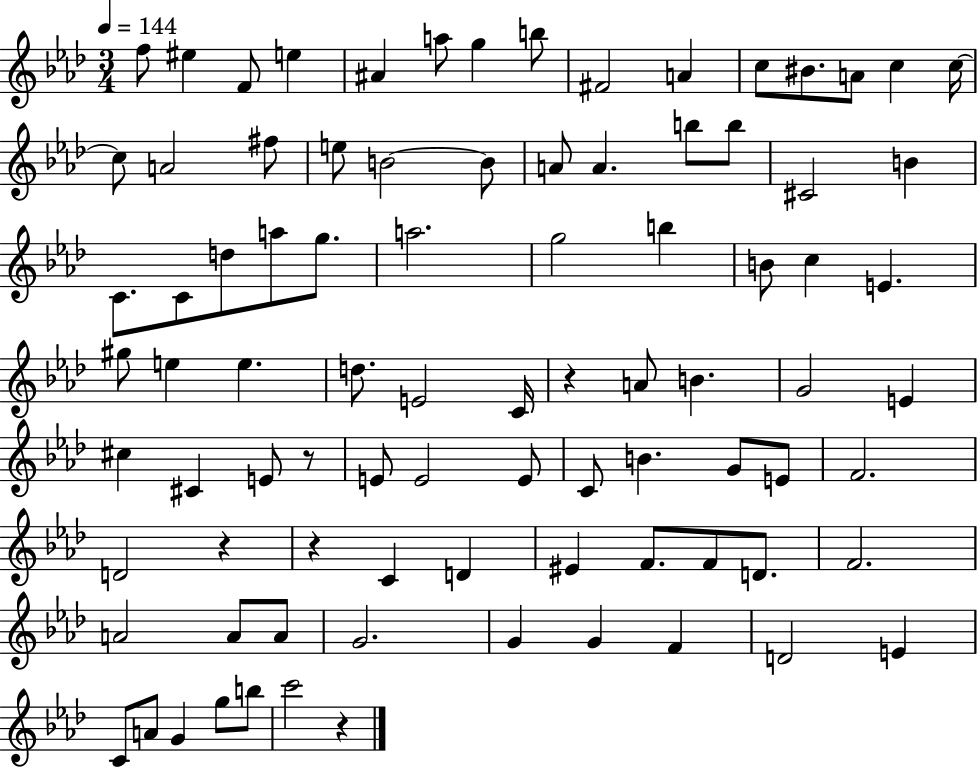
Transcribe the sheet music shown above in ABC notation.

X:1
T:
M:3/4
L:1/8
Q:1/4=144
K:Ab
f ^e2 F =e2 | ^A2 =a g2 =b | ^F4 =A2 | c ^B3/2 =A c2 c/2- |
c =A4 ^f | =e =B4- =B | =A =A3 =b =b | ^C4 =B2 |
C3/2 C =d =a g3/2 | =a6 | g4 =b2 | =B c2 =E3 |
^g =e2 =e3 | =d3/2 =E4 C/2 | z2 =A =B3 | G4 =E2 |
^c2 ^C2 =E z | =E =E4 =E | C =B3 G =E | F6 |
=D4 z2 | z2 C2 =D2 | ^E2 F3/2 F =D3/2 | F6 |
=A4 =A =A | G6 | G2 G2 F2 | =D4 =E2 |
C =A G2 g =b | c'4 z2 |]